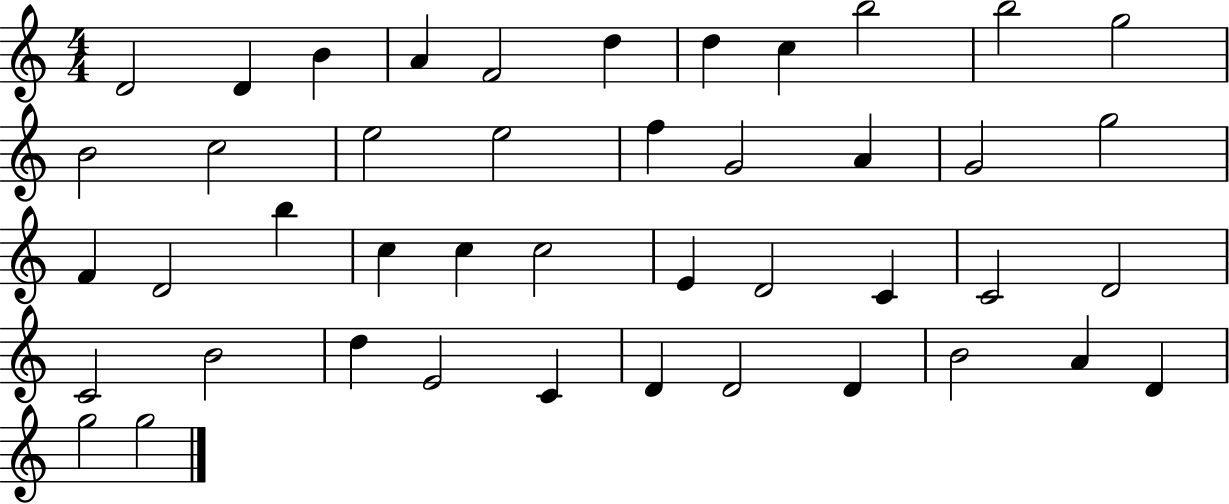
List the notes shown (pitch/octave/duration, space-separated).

D4/h D4/q B4/q A4/q F4/h D5/q D5/q C5/q B5/h B5/h G5/h B4/h C5/h E5/h E5/h F5/q G4/h A4/q G4/h G5/h F4/q D4/h B5/q C5/q C5/q C5/h E4/q D4/h C4/q C4/h D4/h C4/h B4/h D5/q E4/h C4/q D4/q D4/h D4/q B4/h A4/q D4/q G5/h G5/h